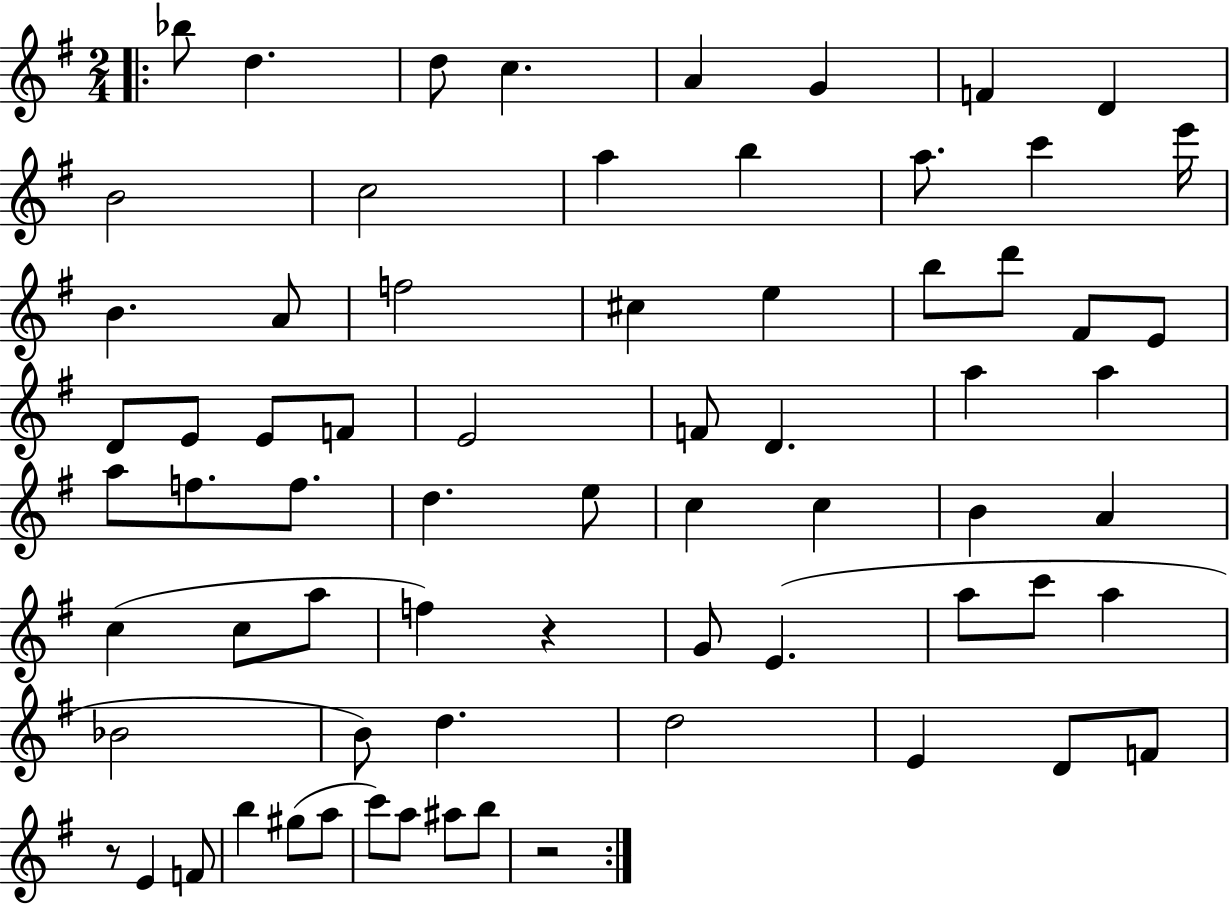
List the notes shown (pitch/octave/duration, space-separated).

Bb5/e D5/q. D5/e C5/q. A4/q G4/q F4/q D4/q B4/h C5/h A5/q B5/q A5/e. C6/q E6/s B4/q. A4/e F5/h C#5/q E5/q B5/e D6/e F#4/e E4/e D4/e E4/e E4/e F4/e E4/h F4/e D4/q. A5/q A5/q A5/e F5/e. F5/e. D5/q. E5/e C5/q C5/q B4/q A4/q C5/q C5/e A5/e F5/q R/q G4/e E4/q. A5/e C6/e A5/q Bb4/h B4/e D5/q. D5/h E4/q D4/e F4/e R/e E4/q F4/e B5/q G#5/e A5/e C6/e A5/e A#5/e B5/e R/h